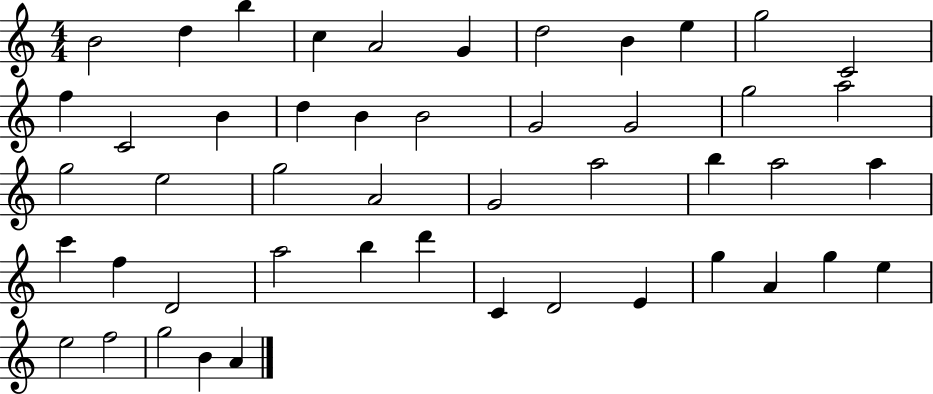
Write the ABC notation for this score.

X:1
T:
M:4/4
L:1/8
K:C
B4 d2 b2 | c2 A4 G2 | d4 B2 e2 | g4 C4 |
f2 C4 B2 | d2 B2 B4 | G4 G4 | g4 a4 |
g4 e4 | g4 A4 | G4 a4 | b2 a4 a2 |
c'2 f2 D4 | a4 b2 d'2 | C2 D4 E2 | g2 A2 g2 e2 |
e4 f4 | g4 B2 A2 |]